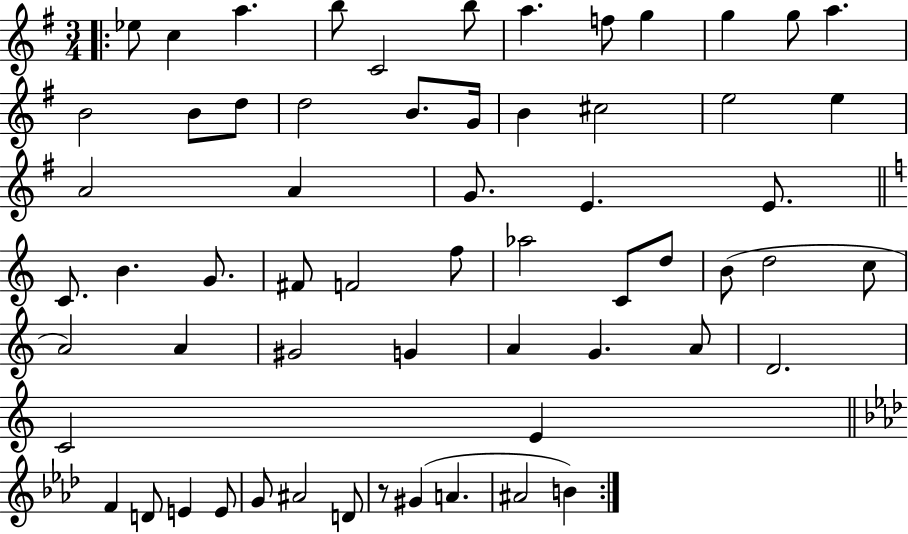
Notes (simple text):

Eb5/e C5/q A5/q. B5/e C4/h B5/e A5/q. F5/e G5/q G5/q G5/e A5/q. B4/h B4/e D5/e D5/h B4/e. G4/s B4/q C#5/h E5/h E5/q A4/h A4/q G4/e. E4/q. E4/e. C4/e. B4/q. G4/e. F#4/e F4/h F5/e Ab5/h C4/e D5/e B4/e D5/h C5/e A4/h A4/q G#4/h G4/q A4/q G4/q. A4/e D4/h. C4/h E4/q F4/q D4/e E4/q E4/e G4/e A#4/h D4/e R/e G#4/q A4/q. A#4/h B4/q